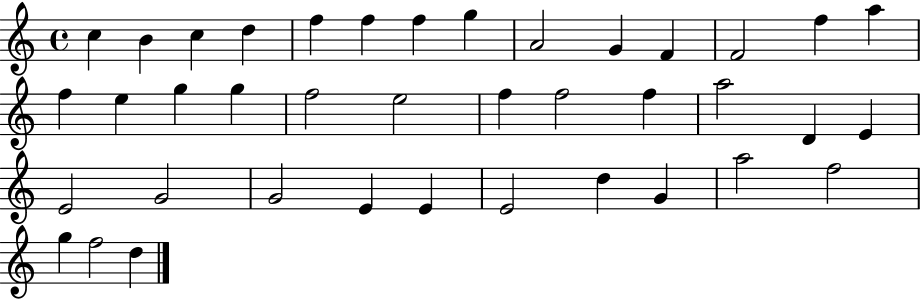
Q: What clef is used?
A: treble